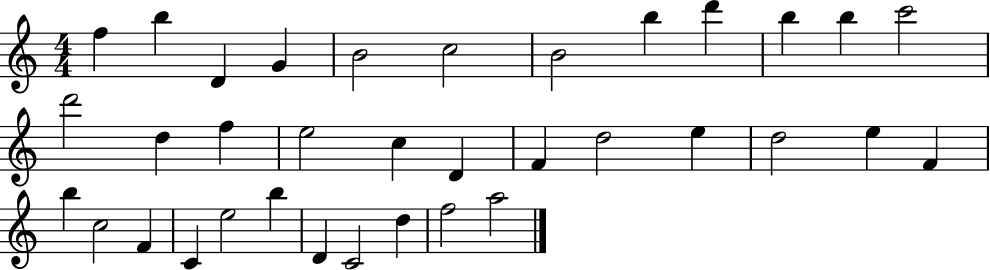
F5/q B5/q D4/q G4/q B4/h C5/h B4/h B5/q D6/q B5/q B5/q C6/h D6/h D5/q F5/q E5/h C5/q D4/q F4/q D5/h E5/q D5/h E5/q F4/q B5/q C5/h F4/q C4/q E5/h B5/q D4/q C4/h D5/q F5/h A5/h